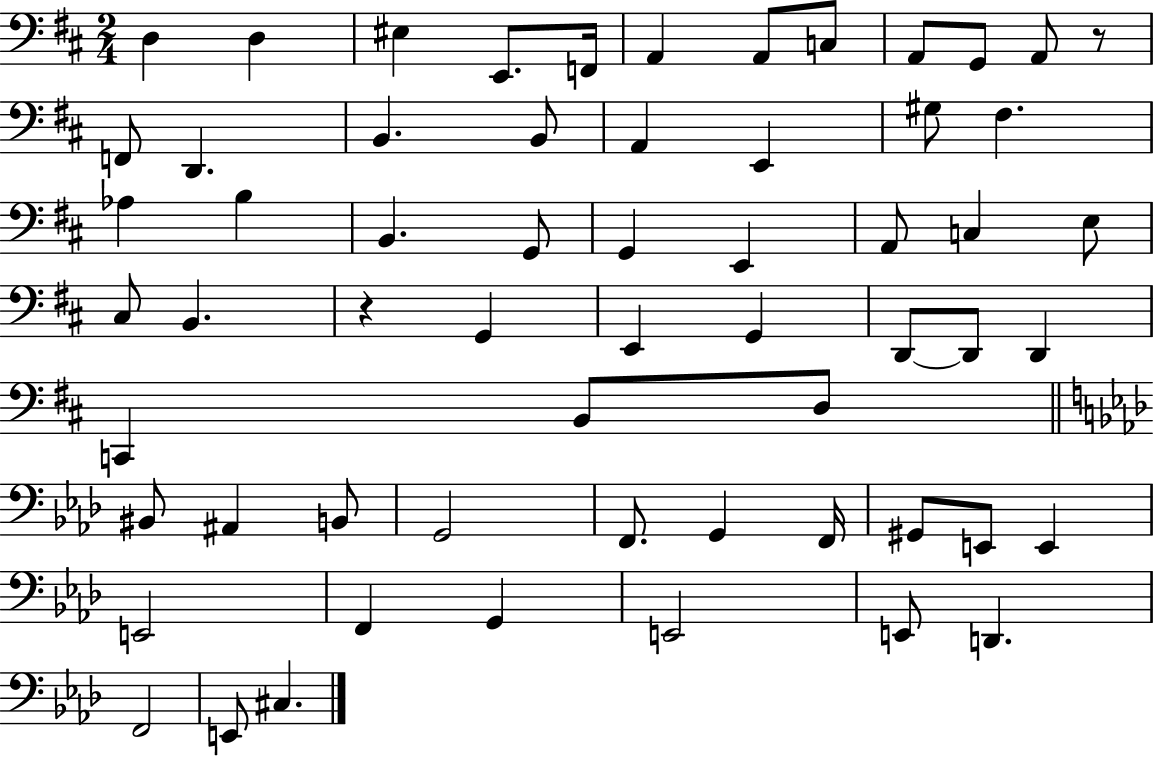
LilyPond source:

{
  \clef bass
  \numericTimeSignature
  \time 2/4
  \key d \major
  d4 d4 | eis4 e,8. f,16 | a,4 a,8 c8 | a,8 g,8 a,8 r8 | \break f,8 d,4. | b,4. b,8 | a,4 e,4 | gis8 fis4. | \break aes4 b4 | b,4. g,8 | g,4 e,4 | a,8 c4 e8 | \break cis8 b,4. | r4 g,4 | e,4 g,4 | d,8~ d,8 d,4 | \break c,4 b,8 d8 | \bar "||" \break \key aes \major bis,8 ais,4 b,8 | g,2 | f,8. g,4 f,16 | gis,8 e,8 e,4 | \break e,2 | f,4 g,4 | e,2 | e,8 d,4. | \break f,2 | e,8 cis4. | \bar "|."
}